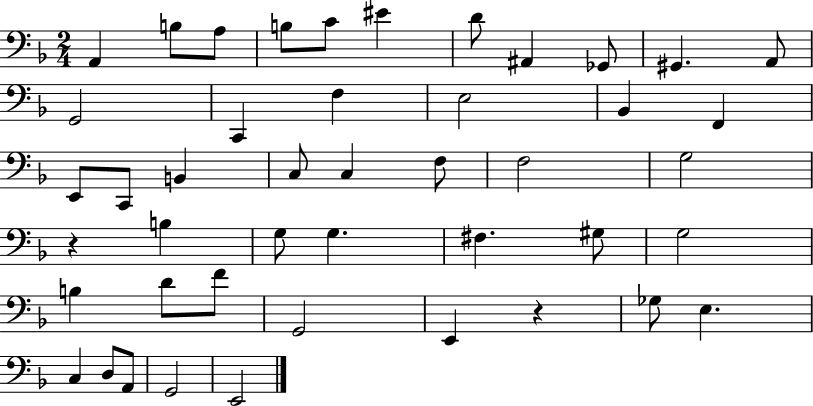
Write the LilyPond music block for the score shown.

{
  \clef bass
  \numericTimeSignature
  \time 2/4
  \key f \major
  a,4 b8 a8 | b8 c'8 eis'4 | d'8 ais,4 ges,8 | gis,4. a,8 | \break g,2 | c,4 f4 | e2 | bes,4 f,4 | \break e,8 c,8 b,4 | c8 c4 f8 | f2 | g2 | \break r4 b4 | g8 g4. | fis4. gis8 | g2 | \break b4 d'8 f'8 | g,2 | e,4 r4 | ges8 e4. | \break c4 d8 a,8 | g,2 | e,2 | \bar "|."
}